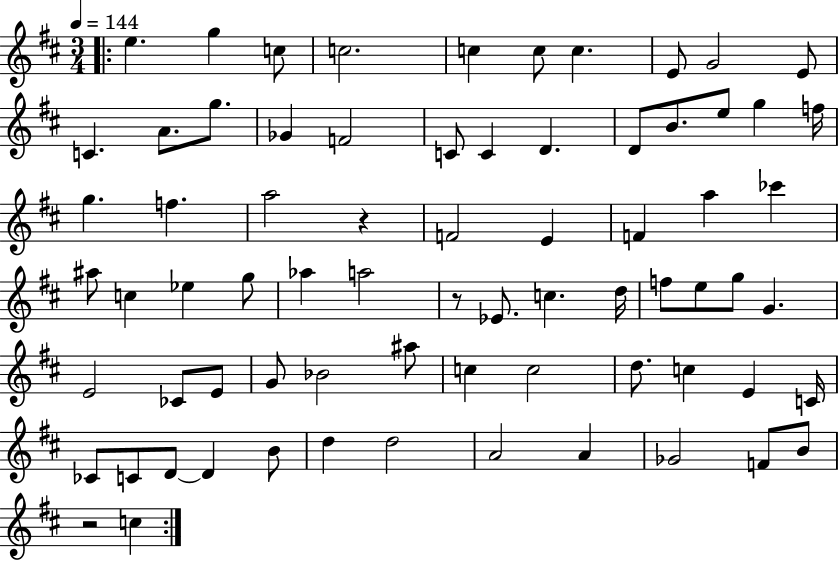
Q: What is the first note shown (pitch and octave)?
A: E5